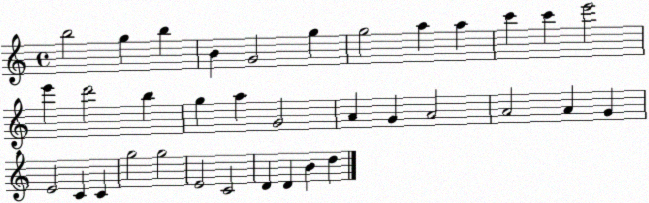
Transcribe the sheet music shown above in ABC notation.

X:1
T:
M:C
L:1/8
K:C
b4 g2 b2 | B2 G4 g2 | g4 a2 a2 | c'2 c'2 e'4 |
e'2 d'4 b2 | g2 a2 G4 | A2 G2 A4 | A4 A2 G2 |
E4 C2 C2 | g4 g4 | E4 C4 | D2 D2 B2 d2 |]